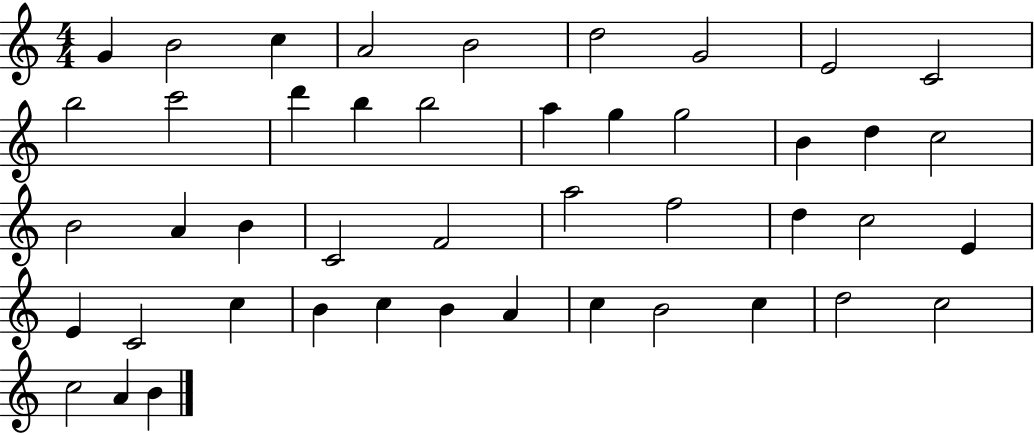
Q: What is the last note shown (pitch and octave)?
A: B4